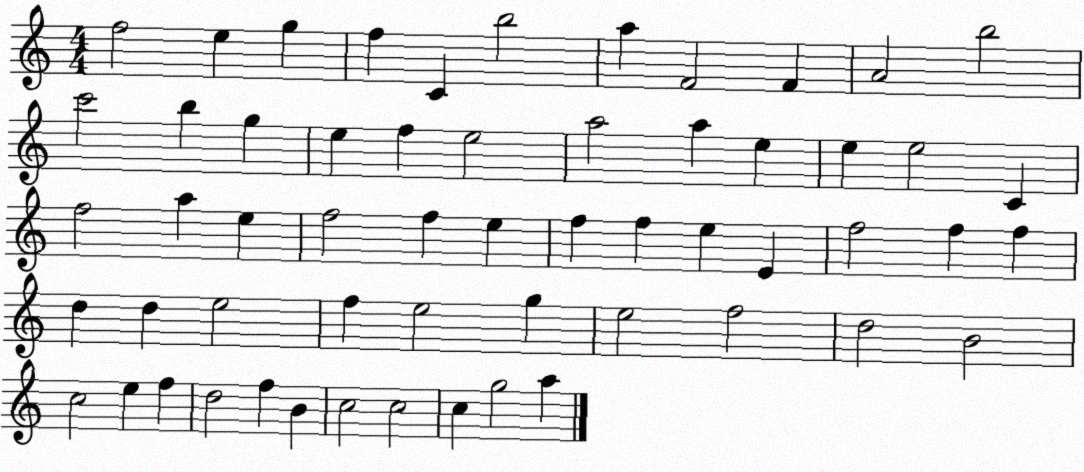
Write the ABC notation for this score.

X:1
T:
M:4/4
L:1/8
K:C
f4 e2 g2 | f2 C2 b4 | a2 F4 F2 | A4 b4 |
c'4 b2 g2 | e2 f2 e4 | a4 a2 e2 | e2 e4 C2 |
f4 a2 e2 | f4 f2 e2 | f2 f2 e2 E2 | f4 f2 f2 |
d2 d2 e4 | f2 e4 g2 | e4 f4 | d4 B4 |
c4 e2 f2 | d4 f2 B2 | c4 c4 | c2 g4 a2 |]